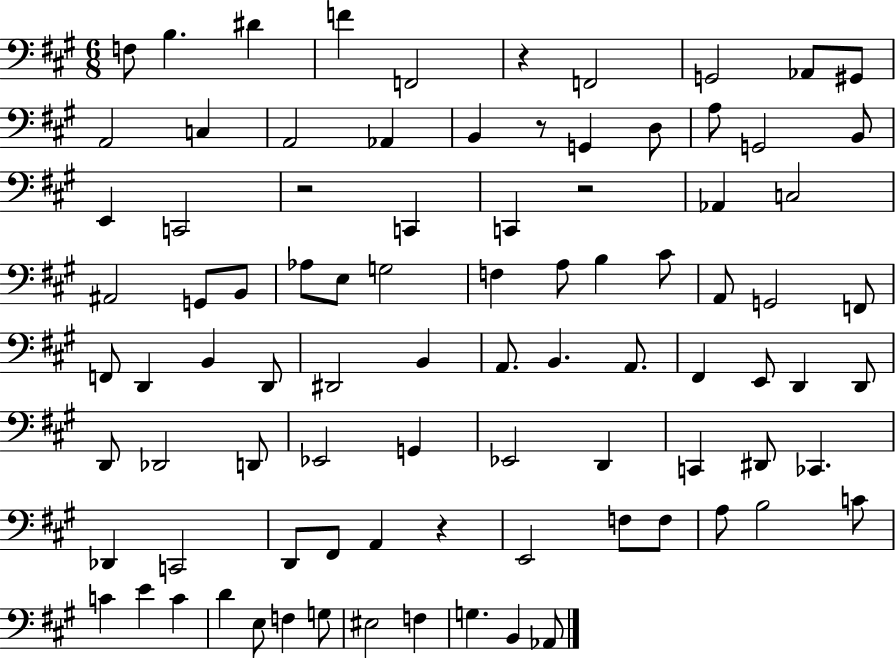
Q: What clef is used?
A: bass